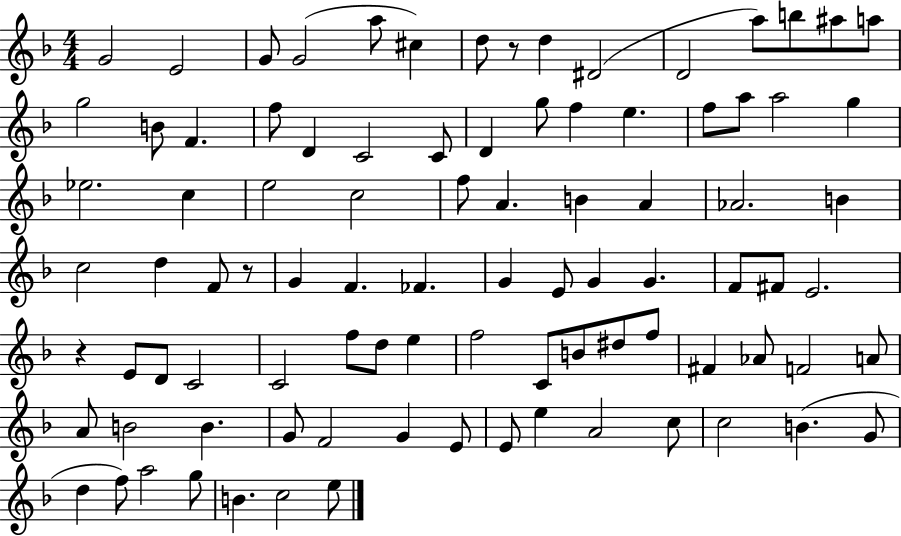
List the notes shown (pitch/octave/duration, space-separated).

G4/h E4/h G4/e G4/h A5/e C#5/q D5/e R/e D5/q D#4/h D4/h A5/e B5/e A#5/e A5/e G5/h B4/e F4/q. F5/e D4/q C4/h C4/e D4/q G5/e F5/q E5/q. F5/e A5/e A5/h G5/q Eb5/h. C5/q E5/h C5/h F5/e A4/q. B4/q A4/q Ab4/h. B4/q C5/h D5/q F4/e R/e G4/q F4/q. Fb4/q. G4/q E4/e G4/q G4/q. F4/e F#4/e E4/h. R/q E4/e D4/e C4/h C4/h F5/e D5/e E5/q F5/h C4/e B4/e D#5/e F5/e F#4/q Ab4/e F4/h A4/e A4/e B4/h B4/q. G4/e F4/h G4/q E4/e E4/e E5/q A4/h C5/e C5/h B4/q. G4/e D5/q F5/e A5/h G5/e B4/q. C5/h E5/e